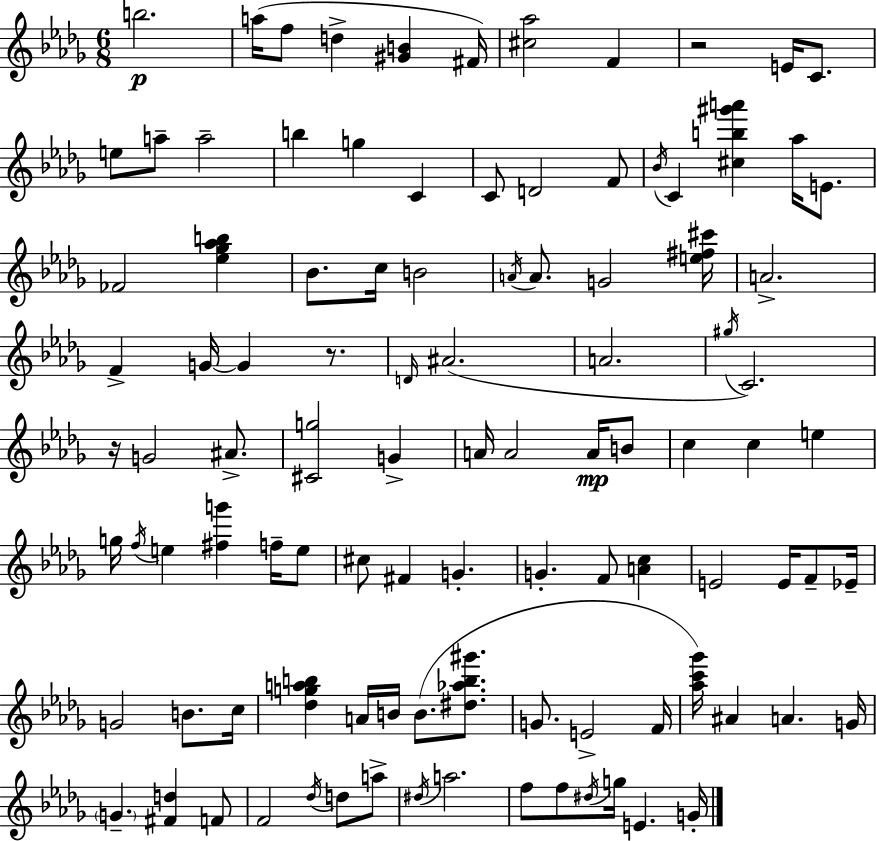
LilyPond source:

{
  \clef treble
  \numericTimeSignature
  \time 6/8
  \key bes \minor
  b''2.\p | a''16( f''8 d''4-> <gis' b'>4 fis'16) | <cis'' aes''>2 f'4 | r2 e'16 c'8. | \break e''8 a''8-- a''2-- | b''4 g''4 c'4 | c'8 d'2 f'8 | \acciaccatura { bes'16 } c'4 <cis'' b'' gis''' a'''>4 aes''16 e'8. | \break fes'2 <ees'' ges'' aes'' b''>4 | bes'8. c''16 b'2 | \acciaccatura { a'16 } a'8. g'2 <e'' fis'' cis'''>16 | a'2.-> | \break f'4-> g'16~ g'4 r8. | \grace { d'16 }( ais'2. | a'2. | \acciaccatura { gis''16 } c'2.) | \break r16 g'2 ais'8.-> | <cis' g''>2 g'4-> | a'16 a'2 a'16\mp b'8 | c''4 c''4 e''4 | \break g''16 \acciaccatura { f''16 } e''4 <fis'' g'''>4 f''16-- e''8 | cis''8 fis'4 g'4.-. | g'4.-. f'8 <a' c''>4 | e'2 e'16 f'8-- ees'16-- | \break g'2 b'8. c''16 | <des'' g'' a'' b''>4 a'16 b'16 b'8.( <dis'' aes'' b'' gis'''>8. | g'8. e'2-> f'16 | <aes'' c''' ges'''>16) ais'4 a'4. g'16 | \break \parenthesize g'4.-- <fis' d''>4 f'8 | f'2 \acciaccatura { des''16 } d''8 a''8-> | \acciaccatura { dis''16 } a''2. | f''8 f''8 \acciaccatura { dis''16 } g''16 e'4. g'16-. | \break \bar "|."
}